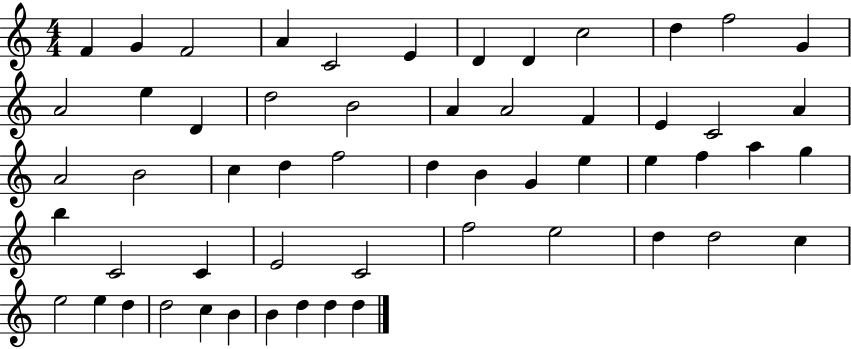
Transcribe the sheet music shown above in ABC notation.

X:1
T:
M:4/4
L:1/8
K:C
F2 G2 F4 | A2 C4 E2 | D2 D2 c4 | d2 f4 G2 |
A4 e2 D2 | d4 B4 | A2 A4 F2 | E2 C4 A2 |
A4 B4 | c2 d2 f4 | d2 B2 G2 e2 | e2 f2 a2 g2 |
b2 C4 C2 | E4 C4 | f4 e4 | d2 d4 c2 |
e4 e2 d2 | d4 c2 B2 | B2 d2 d2 d2 |]